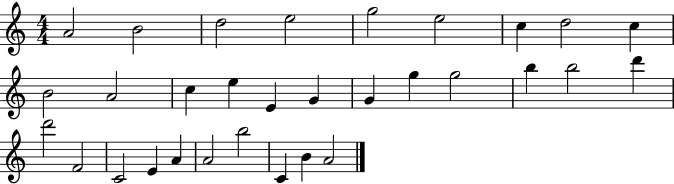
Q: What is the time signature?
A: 4/4